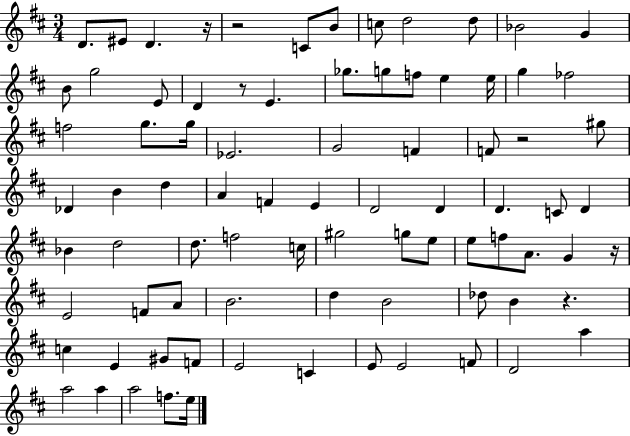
D4/e. E#4/e D4/q. R/s R/h C4/e B4/e C5/e D5/h D5/e Bb4/h G4/q B4/e G5/h E4/e D4/q R/e E4/q. Gb5/e. G5/e F5/e E5/q E5/s G5/q Fb5/h F5/h G5/e. G5/s Eb4/h. G4/h F4/q F4/e R/h G#5/e Db4/q B4/q D5/q A4/q F4/q E4/q D4/h D4/q D4/q. C4/e D4/q Bb4/q D5/h D5/e. F5/h C5/s G#5/h G5/e E5/e E5/e F5/e A4/e. G4/q R/s E4/h F4/e A4/e B4/h. D5/q B4/h Db5/e B4/q R/q. C5/q E4/q G#4/e F4/e E4/h C4/q E4/e E4/h F4/e D4/h A5/q A5/h A5/q A5/h F5/e. E5/s